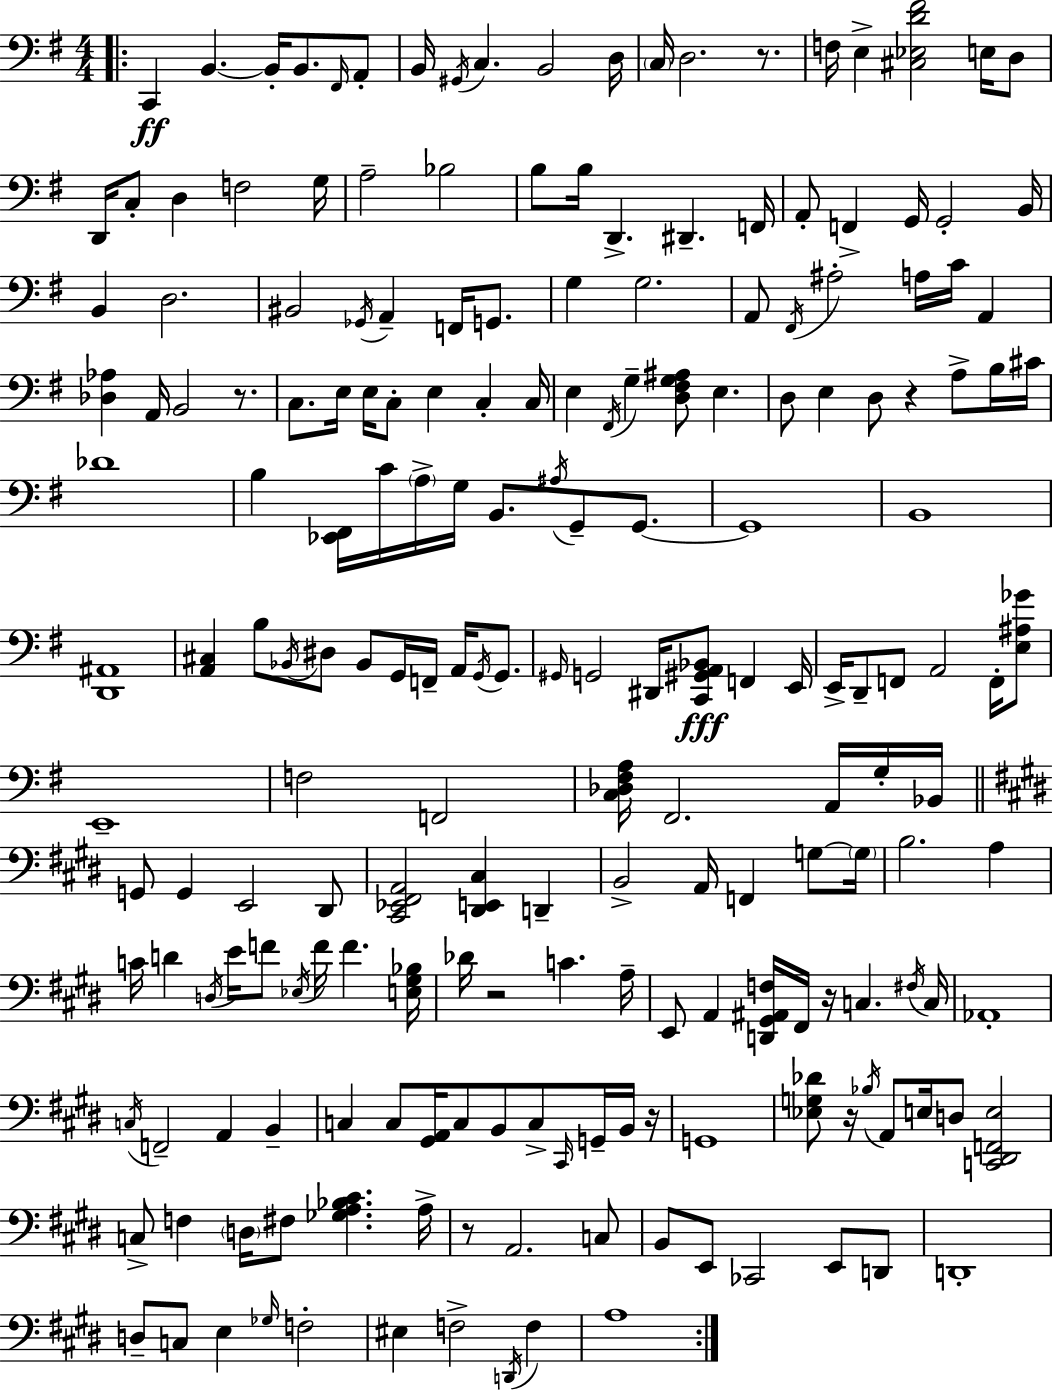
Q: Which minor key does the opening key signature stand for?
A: E minor